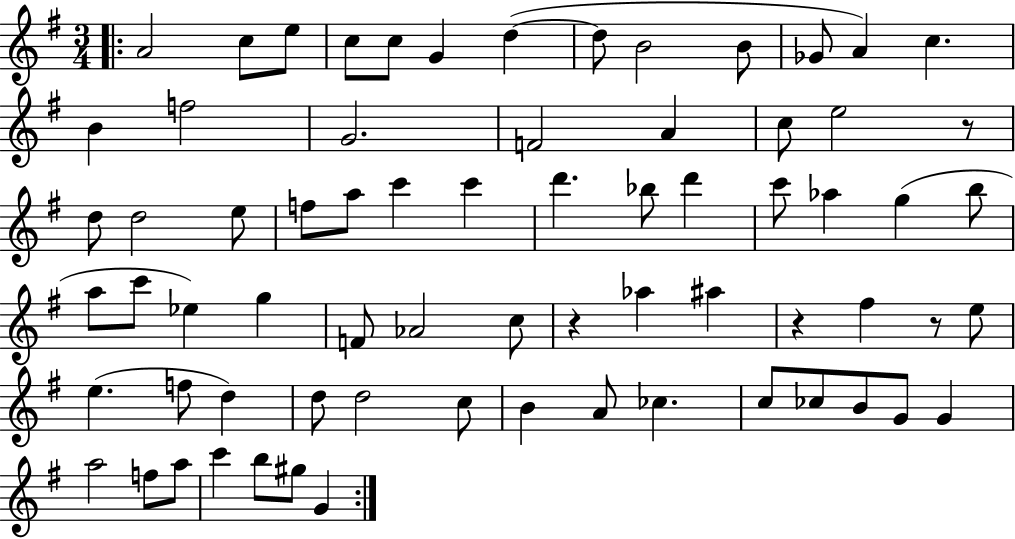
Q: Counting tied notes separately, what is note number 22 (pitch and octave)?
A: D5